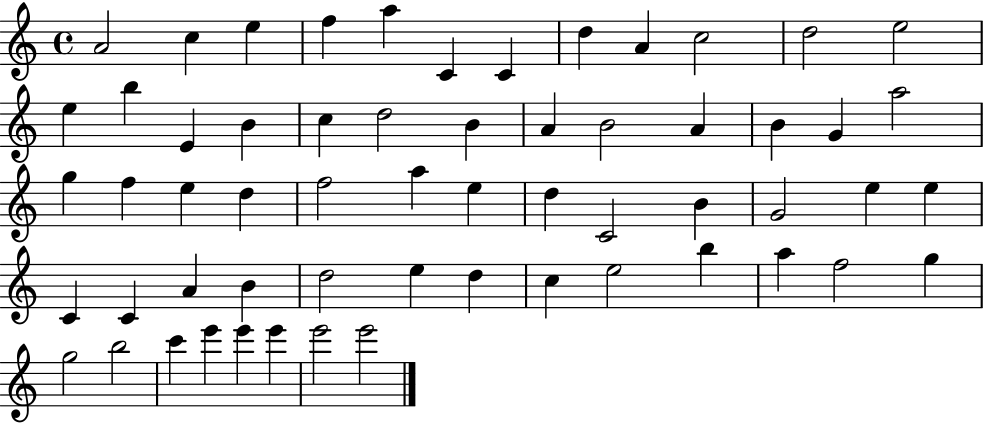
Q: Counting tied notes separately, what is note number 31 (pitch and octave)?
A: A5